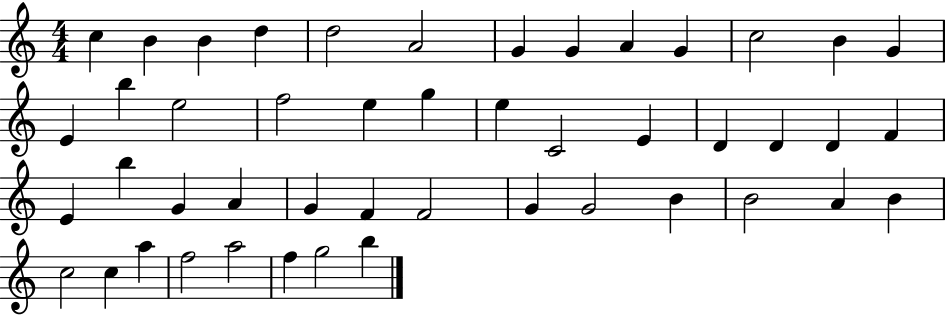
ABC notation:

X:1
T:
M:4/4
L:1/8
K:C
c2 B2 B2 d2 | d4 A4 | G2 G2 A2 G2 | c4 B2 G2 |
E2 b2 e4 | f4 e2 g2 | e2 C4 E2 | D2 D2 D2 F2 |
E2 b2 G2 A2 | G2 F2 F4 | G2 G4 B2 | B4 A2 B2 |
c4 c2 a2 | f4 a4 | f2 g4 b2 |]